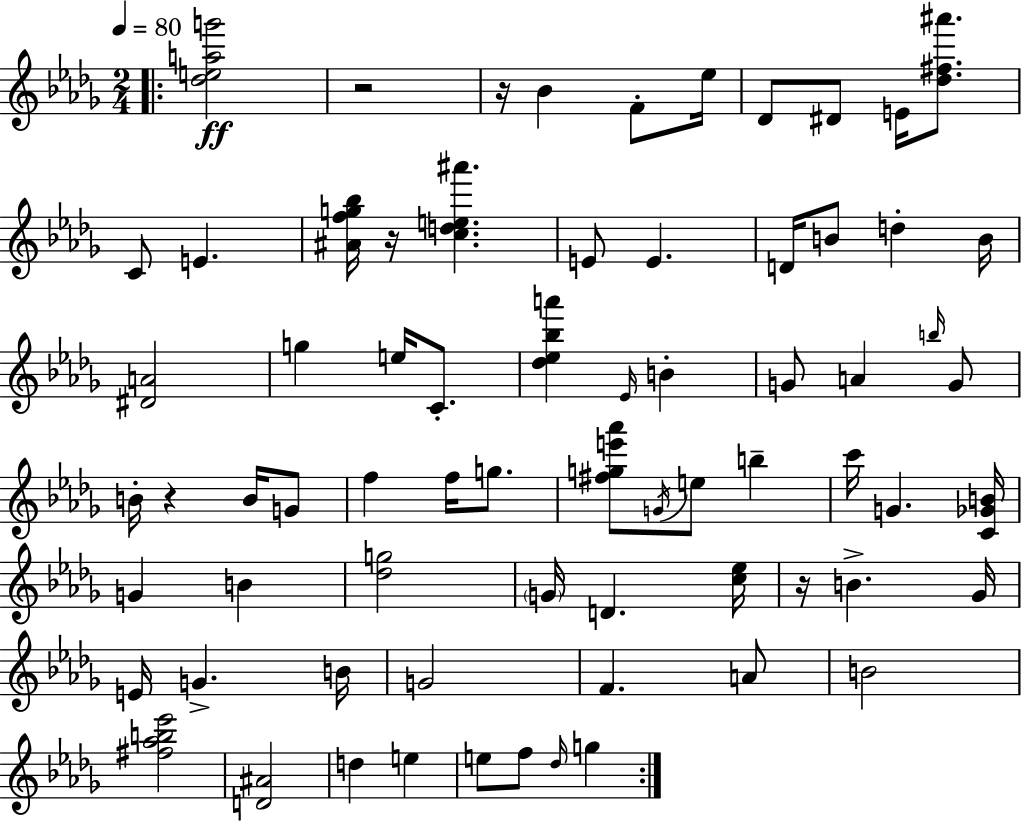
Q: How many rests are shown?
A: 5